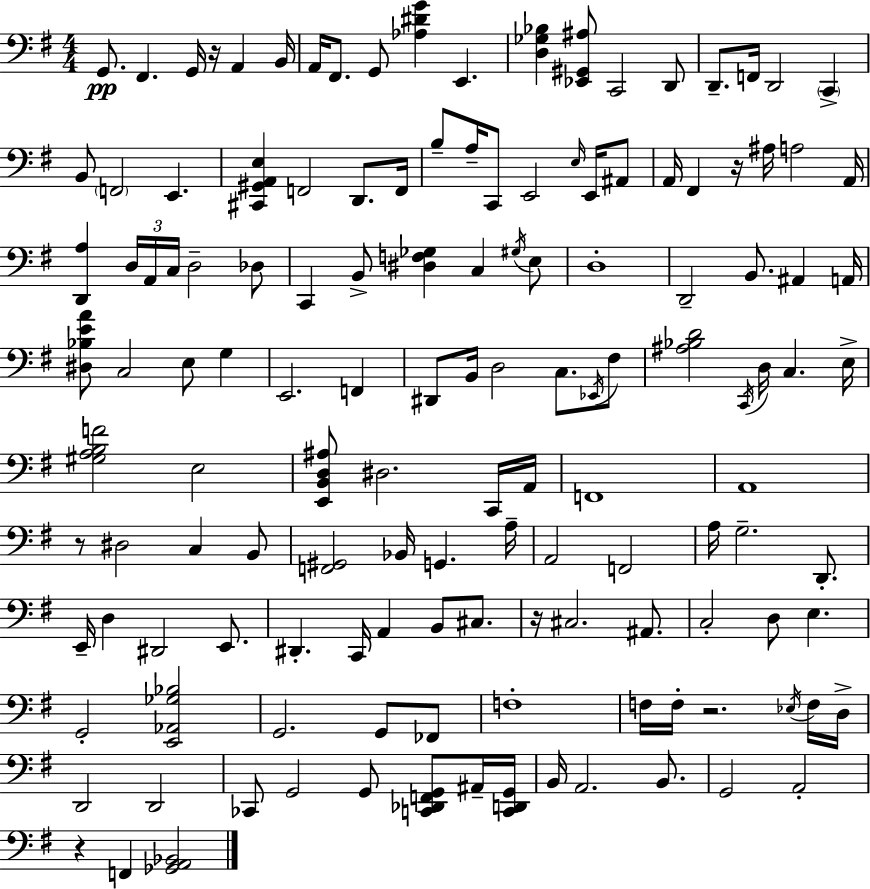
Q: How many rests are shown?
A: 6